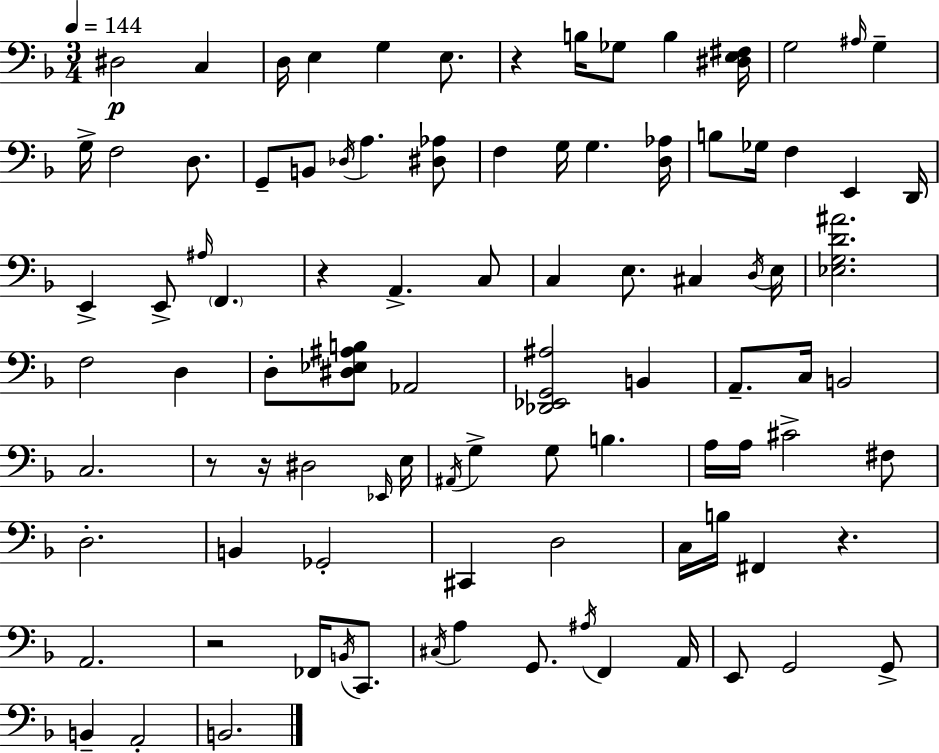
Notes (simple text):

D#3/h C3/q D3/s E3/q G3/q E3/e. R/q B3/s Gb3/e B3/q [D#3,E3,F#3]/s G3/h {A#3/s} G3/q G3/s F3/h D3/e. G2/e B2/e {Db3/s} A3/q. [D#3,Ab3]/e F3/q G3/s G3/q. [D3,Ab3]/s B3/e Gb3/s F3/q E2/q D2/s E2/q E2/e {A#3/s} F2/q. R/q A2/q. C3/e C3/q E3/e. C#3/q {D3/s} E3/s [Eb3,G3,D4,A#4]/h. F3/h D3/q D3/e [D#3,Eb3,A#3,B3]/e Ab2/h [Db2,Eb2,G2,A#3]/h B2/q A2/e. C3/s B2/h C3/h. R/e R/s D#3/h {Eb2/s} E3/s {A#2/s} G3/q G3/e B3/q. A3/s A3/s C#4/h F#3/e D3/h. B2/q Gb2/h C#2/q D3/h C3/s B3/s F#2/q R/q. A2/h. R/h Fb2/s {B2/s} C2/e. {C#3/s} A3/q G2/e. {A#3/s} F2/q A2/s E2/e G2/h G2/e B2/q A2/h B2/h.